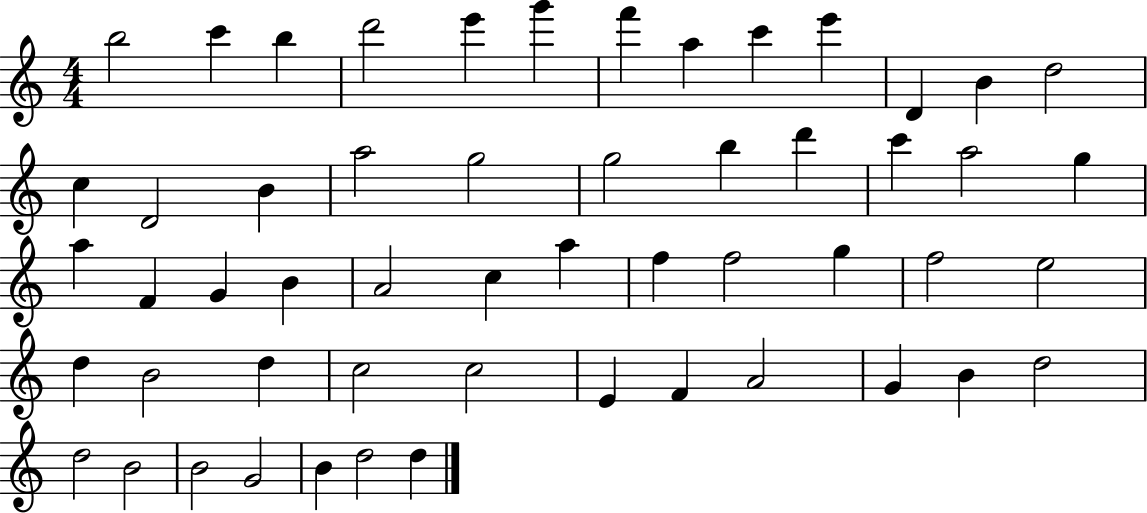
X:1
T:
M:4/4
L:1/8
K:C
b4 c'2 b2 | d'4 e'2 g'2 | f'2 a2 c'2 e'2 | D2 B2 d4 |
c2 D4 B2 | a4 g4 | g4 b2 d'2 | c'2 a4 g2 |
a2 F2 G2 B2 | A4 c2 a2 | f2 f4 g2 | f4 e4 |
d2 B4 d2 | c4 c4 | E2 F2 A4 | G2 B2 d4 |
d4 B4 | B4 G4 | B2 d4 d2 |]